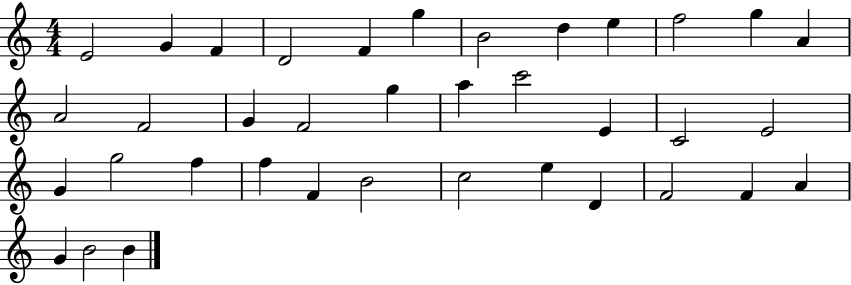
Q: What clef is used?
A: treble